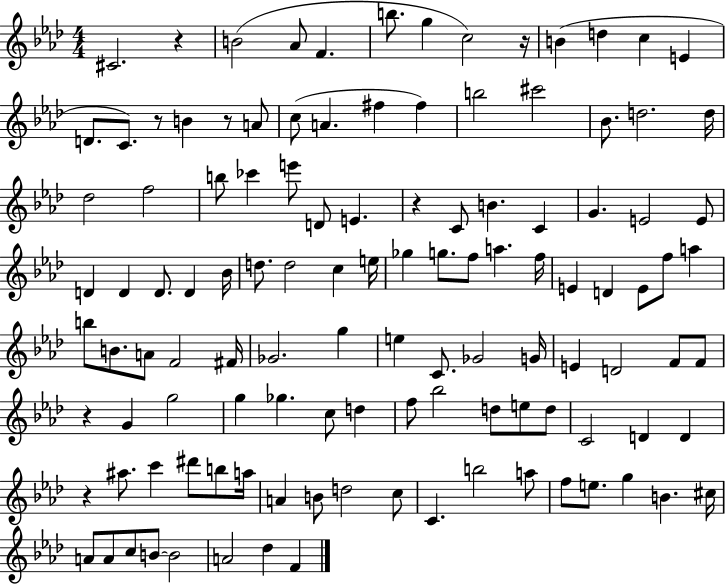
C#4/h. R/q B4/h Ab4/e F4/q. B5/e. G5/q C5/h R/s B4/q D5/q C5/q E4/q D4/e. C4/e. R/e B4/q R/e A4/e C5/e A4/q. F#5/q F#5/q B5/h C#6/h Bb4/e. D5/h. D5/s Db5/h F5/h B5/e Cb6/q E6/e D4/e E4/q. R/q C4/e B4/q. C4/q G4/q. E4/h E4/e D4/q D4/q D4/e. D4/q Bb4/s D5/e. D5/h C5/q E5/s Gb5/q G5/e. F5/e A5/q. F5/s E4/q D4/q E4/e F5/e A5/q B5/e B4/e. A4/e F4/h F#4/s Gb4/h. G5/q E5/q C4/e. Gb4/h G4/s E4/q D4/h F4/e F4/e R/q G4/q G5/h G5/q Gb5/q. C5/e D5/q F5/e Bb5/h D5/e E5/e D5/e C4/h D4/q D4/q R/q A#5/e. C6/q D#6/e B5/e A5/s A4/q B4/e D5/h C5/e C4/q. B5/h A5/e F5/e E5/e. G5/q B4/q. C#5/s A4/e A4/e C5/e B4/e B4/h A4/h Db5/q F4/q